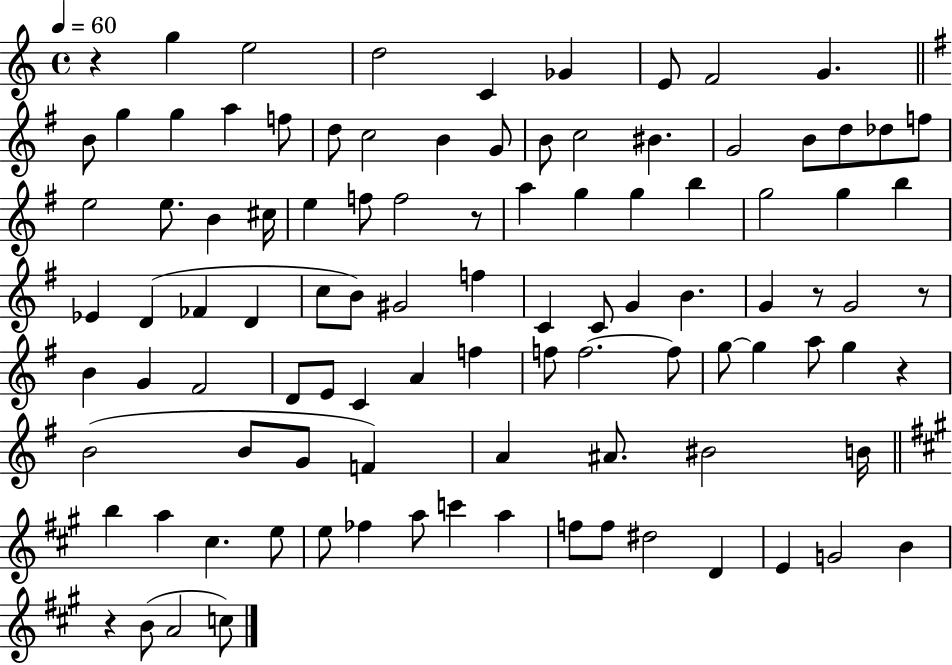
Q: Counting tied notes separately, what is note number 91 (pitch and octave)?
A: G4